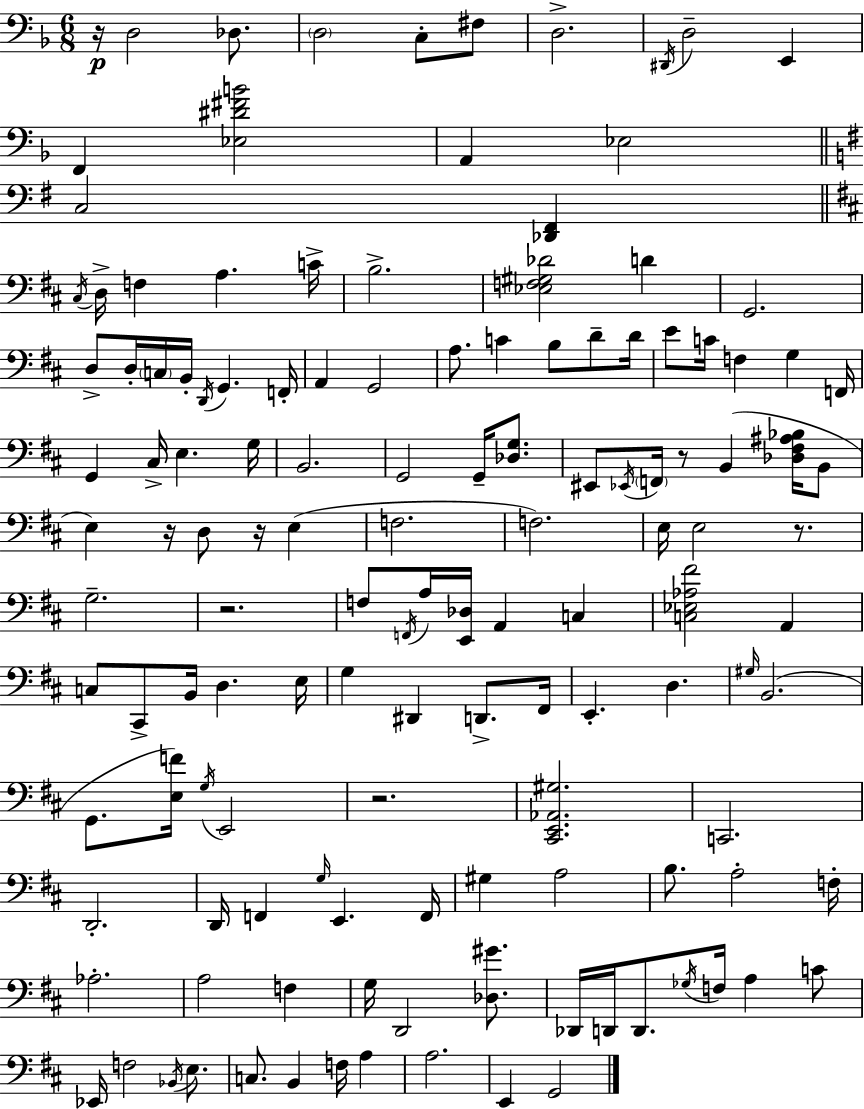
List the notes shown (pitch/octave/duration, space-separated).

R/s D3/h Db3/e. D3/h C3/e F#3/e D3/h. {D#2/s} D3/h E2/q F2/q [Eb3,D#4,F#4,B4]/h A2/q Eb3/h C3/h [Db2,F#2]/q {C#3/s} D3/s F3/q A3/q. C4/s B3/h. [Eb3,F3,G#3,Db4]/h D4/q G2/h. D3/e D3/s C3/s B2/s {D2/s} G2/q. F2/s A2/q G2/h A3/e. C4/q B3/e D4/e D4/s E4/e C4/s F3/q G3/q F2/s G2/q C#3/s E3/q. G3/s B2/h. G2/h G2/s [Db3,G3]/e. E#2/e {Eb2/s} F2/s R/e B2/q [Db3,F#3,A#3,Bb3]/s B2/e E3/q R/s D3/e R/s E3/q F3/h. F3/h. E3/s E3/h R/e. G3/h. R/h. F3/e {F2/s} A3/s [E2,Db3]/s A2/q C3/q [C3,Eb3,Ab3,F#4]/h A2/q C3/e C#2/e B2/s D3/q. E3/s G3/q D#2/q D2/e. F#2/s E2/q. D3/q. {G#3/s} B2/h. G2/e. [E3,F4]/s {G3/s} E2/h R/h. [C#2,E2,Ab2,G#3]/h. C2/h. D2/h. D2/s F2/q {G3/s} E2/q. F2/s G#3/q A3/h B3/e. A3/h F3/s Ab3/h. A3/h F3/q G3/s D2/h [Db3,G#4]/e. Db2/s D2/s D2/e. {Gb3/s} F3/s A3/q C4/e Eb2/s F3/h {Bb2/s} E3/e. C3/e. B2/q F3/s A3/q A3/h. E2/q G2/h